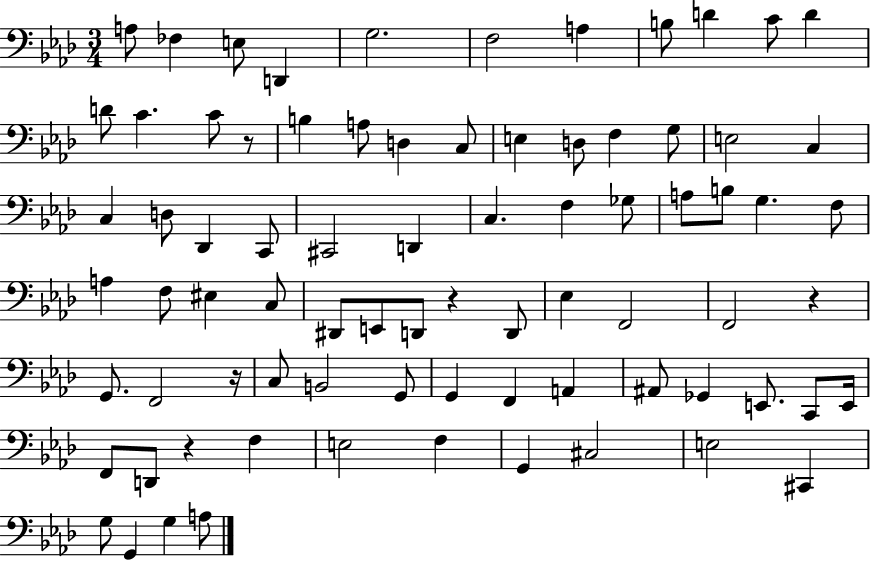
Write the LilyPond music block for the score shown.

{
  \clef bass
  \numericTimeSignature
  \time 3/4
  \key aes \major
  a8 fes4 e8 d,4 | g2. | f2 a4 | b8 d'4 c'8 d'4 | \break d'8 c'4. c'8 r8 | b4 a8 d4 c8 | e4 d8 f4 g8 | e2 c4 | \break c4 d8 des,4 c,8 | cis,2 d,4 | c4. f4 ges8 | a8 b8 g4. f8 | \break a4 f8 eis4 c8 | dis,8 e,8 d,8 r4 d,8 | ees4 f,2 | f,2 r4 | \break g,8. f,2 r16 | c8 b,2 g,8 | g,4 f,4 a,4 | ais,8 ges,4 e,8. c,8 e,16 | \break f,8 d,8 r4 f4 | e2 f4 | g,4 cis2 | e2 cis,4 | \break g8 g,4 g4 a8 | \bar "|."
}